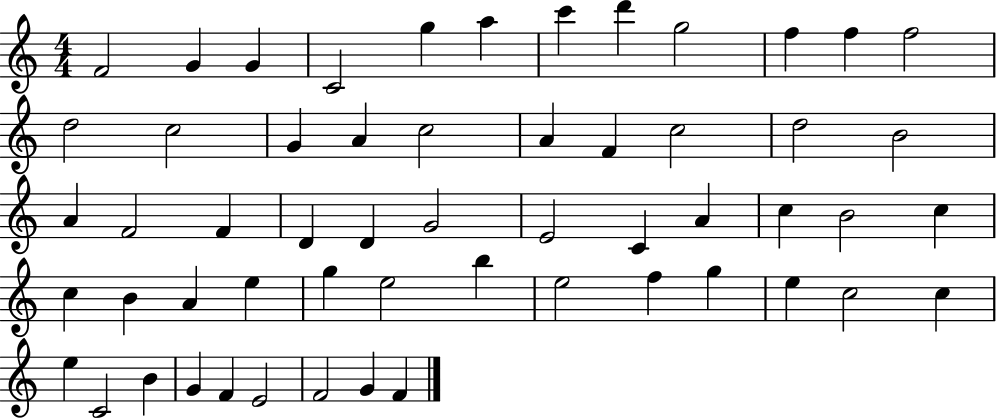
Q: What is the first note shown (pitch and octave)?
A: F4